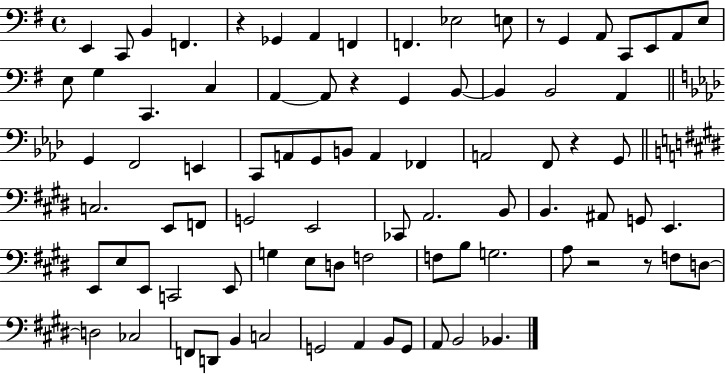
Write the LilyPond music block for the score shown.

{
  \clef bass
  \time 4/4
  \defaultTimeSignature
  \key g \major
  e,4 c,8 b,4 f,4. | r4 ges,4 a,4 f,4 | f,4. ees2 e8 | r8 g,4 a,8 c,8 e,8 a,8 e8 | \break e8 g4 c,4. c4 | a,4~ a,8 r4 g,4 b,8~ | b,4 b,2 a,4 | \bar "||" \break \key f \minor g,4 f,2 e,4 | c,8 a,8 g,8 b,8 a,4 fes,4 | a,2 f,8 r4 g,8 | \bar "||" \break \key e \major c2. e,8 f,8 | g,2 e,2 | ces,8 a,2. b,8 | b,4. ais,8 g,8 e,4. | \break e,8 e8 e,8 c,2 e,8 | g4 e8 d8 f2 | f8 b8 g2. | a8 r2 r8 f8 d8~ | \break d2 ces2 | f,8 d,8 b,4 c2 | g,2 a,4 b,8 g,8 | a,8 b,2 bes,4. | \break \bar "|."
}